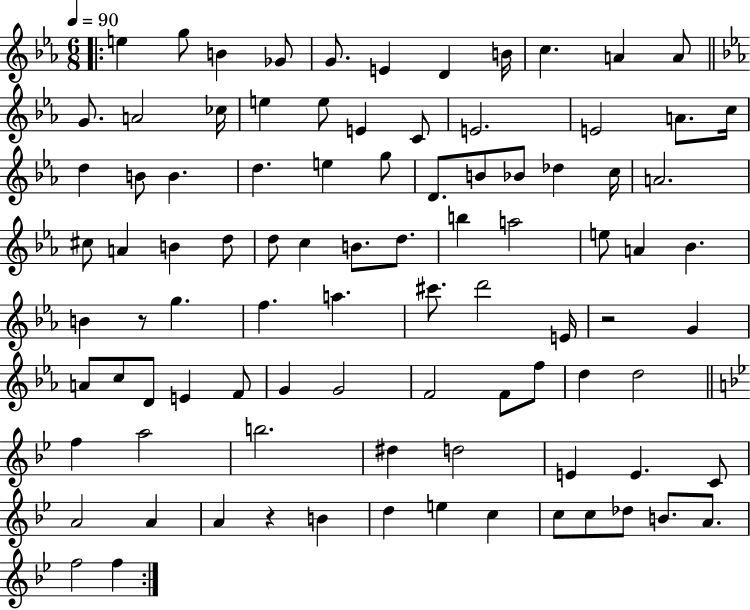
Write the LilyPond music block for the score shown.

{
  \clef treble
  \numericTimeSignature
  \time 6/8
  \key ees \major
  \tempo 4 = 90
  \repeat volta 2 { \bar ".|:" e''4 g''8 b'4 ges'8 | g'8. e'4 d'4 b'16 | c''4. a'4 a'8 | \bar "||" \break \key ees \major g'8. a'2 ces''16 | e''4 e''8 e'4 c'8 | e'2. | e'2 a'8. c''16 | \break d''4 b'8 b'4. | d''4. e''4 g''8 | d'8. b'8 bes'8 des''4 c''16 | a'2. | \break cis''8 a'4 b'4 d''8 | d''8 c''4 b'8. d''8. | b''4 a''2 | e''8 a'4 bes'4. | \break b'4 r8 g''4. | f''4. a''4. | cis'''8. d'''2 e'16 | r2 g'4 | \break a'8 c''8 d'8 e'4 f'8 | g'4 g'2 | f'2 f'8 f''8 | d''4 d''2 | \break \bar "||" \break \key bes \major f''4 a''2 | b''2. | dis''4 d''2 | e'4 e'4. c'8 | \break a'2 a'4 | a'4 r4 b'4 | d''4 e''4 c''4 | c''8 c''8 des''8 b'8. a'8. | \break f''2 f''4 | }
}